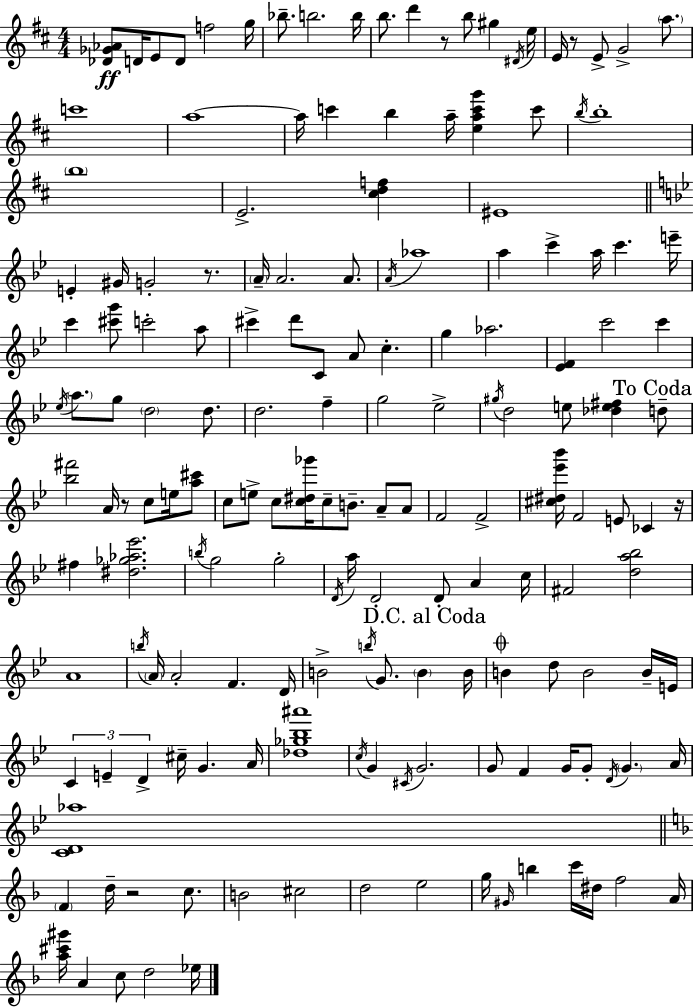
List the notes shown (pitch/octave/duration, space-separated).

[Db4,Gb4,Ab4]/e D4/s E4/e D4/e F5/h G5/s Bb5/e. B5/h. B5/s B5/e. D6/q R/e B5/e G#5/q {D#4/s} E5/s E4/s R/e E4/e G4/h A5/e. C6/w A5/w A5/s C6/q B5/q A5/s [E5,A5,C6,G6]/q C6/e {B5/s} B5/w B5/w E4/h. [C#5,D5,F5]/q E#4/w E4/q G#4/s G4/h R/e. A4/s A4/h. A4/e. {A4/s} Ab5/w A5/q C6/q A5/s C6/q. E6/s C6/q [C#6,G6]/e C6/h A5/e C#6/q D6/e C4/e A4/e C5/q. G5/q Ab5/h. [Eb4,F4]/q C6/h C6/q {Eb5/s} A5/e. G5/e D5/h D5/e. D5/h. F5/q G5/h Eb5/h {G#5/s} D5/h E5/e [Db5,E5,F#5]/q D5/e [Bb5,F#6]/h A4/s R/e C5/e E5/s [A5,C#6]/e C5/e E5/e C5/e [C5,D#5,Gb6]/s C5/e B4/e. A4/e A4/e F4/h F4/h [C#5,D#5,Eb6,Bb6]/s F4/h E4/e Cb4/q R/s F#5/q [D#5,Gb5,Ab5,Eb6]/h. {B5/s} G5/h G5/h {D4/s} A5/s D4/h D4/e A4/q C5/s F#4/h [D5,A5,Bb5]/h A4/w {B5/s} A4/s A4/h F4/q. D4/s B4/h {B5/s} G4/e. B4/q B4/s B4/q D5/e B4/h B4/s E4/s 3(C4/q E4/q D4/q) C#5/s G4/q. A4/s [Db5,Gb5,Bb5,A#6]/w {C5/s} G4/q {C#4/s} G4/h. G4/e F4/q G4/s G4/e {D4/s} G4/q. A4/s [C4,D4,Ab5]/w F4/q D5/s R/h C5/e. B4/h C#5/h D5/h E5/h G5/s {G#4/s} B5/q C6/s D#5/s F5/h A4/s [A5,C#6,G#6]/s A4/q C5/e D5/h Eb5/s